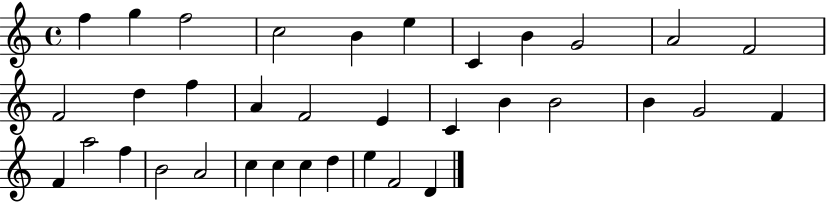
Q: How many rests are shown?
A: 0